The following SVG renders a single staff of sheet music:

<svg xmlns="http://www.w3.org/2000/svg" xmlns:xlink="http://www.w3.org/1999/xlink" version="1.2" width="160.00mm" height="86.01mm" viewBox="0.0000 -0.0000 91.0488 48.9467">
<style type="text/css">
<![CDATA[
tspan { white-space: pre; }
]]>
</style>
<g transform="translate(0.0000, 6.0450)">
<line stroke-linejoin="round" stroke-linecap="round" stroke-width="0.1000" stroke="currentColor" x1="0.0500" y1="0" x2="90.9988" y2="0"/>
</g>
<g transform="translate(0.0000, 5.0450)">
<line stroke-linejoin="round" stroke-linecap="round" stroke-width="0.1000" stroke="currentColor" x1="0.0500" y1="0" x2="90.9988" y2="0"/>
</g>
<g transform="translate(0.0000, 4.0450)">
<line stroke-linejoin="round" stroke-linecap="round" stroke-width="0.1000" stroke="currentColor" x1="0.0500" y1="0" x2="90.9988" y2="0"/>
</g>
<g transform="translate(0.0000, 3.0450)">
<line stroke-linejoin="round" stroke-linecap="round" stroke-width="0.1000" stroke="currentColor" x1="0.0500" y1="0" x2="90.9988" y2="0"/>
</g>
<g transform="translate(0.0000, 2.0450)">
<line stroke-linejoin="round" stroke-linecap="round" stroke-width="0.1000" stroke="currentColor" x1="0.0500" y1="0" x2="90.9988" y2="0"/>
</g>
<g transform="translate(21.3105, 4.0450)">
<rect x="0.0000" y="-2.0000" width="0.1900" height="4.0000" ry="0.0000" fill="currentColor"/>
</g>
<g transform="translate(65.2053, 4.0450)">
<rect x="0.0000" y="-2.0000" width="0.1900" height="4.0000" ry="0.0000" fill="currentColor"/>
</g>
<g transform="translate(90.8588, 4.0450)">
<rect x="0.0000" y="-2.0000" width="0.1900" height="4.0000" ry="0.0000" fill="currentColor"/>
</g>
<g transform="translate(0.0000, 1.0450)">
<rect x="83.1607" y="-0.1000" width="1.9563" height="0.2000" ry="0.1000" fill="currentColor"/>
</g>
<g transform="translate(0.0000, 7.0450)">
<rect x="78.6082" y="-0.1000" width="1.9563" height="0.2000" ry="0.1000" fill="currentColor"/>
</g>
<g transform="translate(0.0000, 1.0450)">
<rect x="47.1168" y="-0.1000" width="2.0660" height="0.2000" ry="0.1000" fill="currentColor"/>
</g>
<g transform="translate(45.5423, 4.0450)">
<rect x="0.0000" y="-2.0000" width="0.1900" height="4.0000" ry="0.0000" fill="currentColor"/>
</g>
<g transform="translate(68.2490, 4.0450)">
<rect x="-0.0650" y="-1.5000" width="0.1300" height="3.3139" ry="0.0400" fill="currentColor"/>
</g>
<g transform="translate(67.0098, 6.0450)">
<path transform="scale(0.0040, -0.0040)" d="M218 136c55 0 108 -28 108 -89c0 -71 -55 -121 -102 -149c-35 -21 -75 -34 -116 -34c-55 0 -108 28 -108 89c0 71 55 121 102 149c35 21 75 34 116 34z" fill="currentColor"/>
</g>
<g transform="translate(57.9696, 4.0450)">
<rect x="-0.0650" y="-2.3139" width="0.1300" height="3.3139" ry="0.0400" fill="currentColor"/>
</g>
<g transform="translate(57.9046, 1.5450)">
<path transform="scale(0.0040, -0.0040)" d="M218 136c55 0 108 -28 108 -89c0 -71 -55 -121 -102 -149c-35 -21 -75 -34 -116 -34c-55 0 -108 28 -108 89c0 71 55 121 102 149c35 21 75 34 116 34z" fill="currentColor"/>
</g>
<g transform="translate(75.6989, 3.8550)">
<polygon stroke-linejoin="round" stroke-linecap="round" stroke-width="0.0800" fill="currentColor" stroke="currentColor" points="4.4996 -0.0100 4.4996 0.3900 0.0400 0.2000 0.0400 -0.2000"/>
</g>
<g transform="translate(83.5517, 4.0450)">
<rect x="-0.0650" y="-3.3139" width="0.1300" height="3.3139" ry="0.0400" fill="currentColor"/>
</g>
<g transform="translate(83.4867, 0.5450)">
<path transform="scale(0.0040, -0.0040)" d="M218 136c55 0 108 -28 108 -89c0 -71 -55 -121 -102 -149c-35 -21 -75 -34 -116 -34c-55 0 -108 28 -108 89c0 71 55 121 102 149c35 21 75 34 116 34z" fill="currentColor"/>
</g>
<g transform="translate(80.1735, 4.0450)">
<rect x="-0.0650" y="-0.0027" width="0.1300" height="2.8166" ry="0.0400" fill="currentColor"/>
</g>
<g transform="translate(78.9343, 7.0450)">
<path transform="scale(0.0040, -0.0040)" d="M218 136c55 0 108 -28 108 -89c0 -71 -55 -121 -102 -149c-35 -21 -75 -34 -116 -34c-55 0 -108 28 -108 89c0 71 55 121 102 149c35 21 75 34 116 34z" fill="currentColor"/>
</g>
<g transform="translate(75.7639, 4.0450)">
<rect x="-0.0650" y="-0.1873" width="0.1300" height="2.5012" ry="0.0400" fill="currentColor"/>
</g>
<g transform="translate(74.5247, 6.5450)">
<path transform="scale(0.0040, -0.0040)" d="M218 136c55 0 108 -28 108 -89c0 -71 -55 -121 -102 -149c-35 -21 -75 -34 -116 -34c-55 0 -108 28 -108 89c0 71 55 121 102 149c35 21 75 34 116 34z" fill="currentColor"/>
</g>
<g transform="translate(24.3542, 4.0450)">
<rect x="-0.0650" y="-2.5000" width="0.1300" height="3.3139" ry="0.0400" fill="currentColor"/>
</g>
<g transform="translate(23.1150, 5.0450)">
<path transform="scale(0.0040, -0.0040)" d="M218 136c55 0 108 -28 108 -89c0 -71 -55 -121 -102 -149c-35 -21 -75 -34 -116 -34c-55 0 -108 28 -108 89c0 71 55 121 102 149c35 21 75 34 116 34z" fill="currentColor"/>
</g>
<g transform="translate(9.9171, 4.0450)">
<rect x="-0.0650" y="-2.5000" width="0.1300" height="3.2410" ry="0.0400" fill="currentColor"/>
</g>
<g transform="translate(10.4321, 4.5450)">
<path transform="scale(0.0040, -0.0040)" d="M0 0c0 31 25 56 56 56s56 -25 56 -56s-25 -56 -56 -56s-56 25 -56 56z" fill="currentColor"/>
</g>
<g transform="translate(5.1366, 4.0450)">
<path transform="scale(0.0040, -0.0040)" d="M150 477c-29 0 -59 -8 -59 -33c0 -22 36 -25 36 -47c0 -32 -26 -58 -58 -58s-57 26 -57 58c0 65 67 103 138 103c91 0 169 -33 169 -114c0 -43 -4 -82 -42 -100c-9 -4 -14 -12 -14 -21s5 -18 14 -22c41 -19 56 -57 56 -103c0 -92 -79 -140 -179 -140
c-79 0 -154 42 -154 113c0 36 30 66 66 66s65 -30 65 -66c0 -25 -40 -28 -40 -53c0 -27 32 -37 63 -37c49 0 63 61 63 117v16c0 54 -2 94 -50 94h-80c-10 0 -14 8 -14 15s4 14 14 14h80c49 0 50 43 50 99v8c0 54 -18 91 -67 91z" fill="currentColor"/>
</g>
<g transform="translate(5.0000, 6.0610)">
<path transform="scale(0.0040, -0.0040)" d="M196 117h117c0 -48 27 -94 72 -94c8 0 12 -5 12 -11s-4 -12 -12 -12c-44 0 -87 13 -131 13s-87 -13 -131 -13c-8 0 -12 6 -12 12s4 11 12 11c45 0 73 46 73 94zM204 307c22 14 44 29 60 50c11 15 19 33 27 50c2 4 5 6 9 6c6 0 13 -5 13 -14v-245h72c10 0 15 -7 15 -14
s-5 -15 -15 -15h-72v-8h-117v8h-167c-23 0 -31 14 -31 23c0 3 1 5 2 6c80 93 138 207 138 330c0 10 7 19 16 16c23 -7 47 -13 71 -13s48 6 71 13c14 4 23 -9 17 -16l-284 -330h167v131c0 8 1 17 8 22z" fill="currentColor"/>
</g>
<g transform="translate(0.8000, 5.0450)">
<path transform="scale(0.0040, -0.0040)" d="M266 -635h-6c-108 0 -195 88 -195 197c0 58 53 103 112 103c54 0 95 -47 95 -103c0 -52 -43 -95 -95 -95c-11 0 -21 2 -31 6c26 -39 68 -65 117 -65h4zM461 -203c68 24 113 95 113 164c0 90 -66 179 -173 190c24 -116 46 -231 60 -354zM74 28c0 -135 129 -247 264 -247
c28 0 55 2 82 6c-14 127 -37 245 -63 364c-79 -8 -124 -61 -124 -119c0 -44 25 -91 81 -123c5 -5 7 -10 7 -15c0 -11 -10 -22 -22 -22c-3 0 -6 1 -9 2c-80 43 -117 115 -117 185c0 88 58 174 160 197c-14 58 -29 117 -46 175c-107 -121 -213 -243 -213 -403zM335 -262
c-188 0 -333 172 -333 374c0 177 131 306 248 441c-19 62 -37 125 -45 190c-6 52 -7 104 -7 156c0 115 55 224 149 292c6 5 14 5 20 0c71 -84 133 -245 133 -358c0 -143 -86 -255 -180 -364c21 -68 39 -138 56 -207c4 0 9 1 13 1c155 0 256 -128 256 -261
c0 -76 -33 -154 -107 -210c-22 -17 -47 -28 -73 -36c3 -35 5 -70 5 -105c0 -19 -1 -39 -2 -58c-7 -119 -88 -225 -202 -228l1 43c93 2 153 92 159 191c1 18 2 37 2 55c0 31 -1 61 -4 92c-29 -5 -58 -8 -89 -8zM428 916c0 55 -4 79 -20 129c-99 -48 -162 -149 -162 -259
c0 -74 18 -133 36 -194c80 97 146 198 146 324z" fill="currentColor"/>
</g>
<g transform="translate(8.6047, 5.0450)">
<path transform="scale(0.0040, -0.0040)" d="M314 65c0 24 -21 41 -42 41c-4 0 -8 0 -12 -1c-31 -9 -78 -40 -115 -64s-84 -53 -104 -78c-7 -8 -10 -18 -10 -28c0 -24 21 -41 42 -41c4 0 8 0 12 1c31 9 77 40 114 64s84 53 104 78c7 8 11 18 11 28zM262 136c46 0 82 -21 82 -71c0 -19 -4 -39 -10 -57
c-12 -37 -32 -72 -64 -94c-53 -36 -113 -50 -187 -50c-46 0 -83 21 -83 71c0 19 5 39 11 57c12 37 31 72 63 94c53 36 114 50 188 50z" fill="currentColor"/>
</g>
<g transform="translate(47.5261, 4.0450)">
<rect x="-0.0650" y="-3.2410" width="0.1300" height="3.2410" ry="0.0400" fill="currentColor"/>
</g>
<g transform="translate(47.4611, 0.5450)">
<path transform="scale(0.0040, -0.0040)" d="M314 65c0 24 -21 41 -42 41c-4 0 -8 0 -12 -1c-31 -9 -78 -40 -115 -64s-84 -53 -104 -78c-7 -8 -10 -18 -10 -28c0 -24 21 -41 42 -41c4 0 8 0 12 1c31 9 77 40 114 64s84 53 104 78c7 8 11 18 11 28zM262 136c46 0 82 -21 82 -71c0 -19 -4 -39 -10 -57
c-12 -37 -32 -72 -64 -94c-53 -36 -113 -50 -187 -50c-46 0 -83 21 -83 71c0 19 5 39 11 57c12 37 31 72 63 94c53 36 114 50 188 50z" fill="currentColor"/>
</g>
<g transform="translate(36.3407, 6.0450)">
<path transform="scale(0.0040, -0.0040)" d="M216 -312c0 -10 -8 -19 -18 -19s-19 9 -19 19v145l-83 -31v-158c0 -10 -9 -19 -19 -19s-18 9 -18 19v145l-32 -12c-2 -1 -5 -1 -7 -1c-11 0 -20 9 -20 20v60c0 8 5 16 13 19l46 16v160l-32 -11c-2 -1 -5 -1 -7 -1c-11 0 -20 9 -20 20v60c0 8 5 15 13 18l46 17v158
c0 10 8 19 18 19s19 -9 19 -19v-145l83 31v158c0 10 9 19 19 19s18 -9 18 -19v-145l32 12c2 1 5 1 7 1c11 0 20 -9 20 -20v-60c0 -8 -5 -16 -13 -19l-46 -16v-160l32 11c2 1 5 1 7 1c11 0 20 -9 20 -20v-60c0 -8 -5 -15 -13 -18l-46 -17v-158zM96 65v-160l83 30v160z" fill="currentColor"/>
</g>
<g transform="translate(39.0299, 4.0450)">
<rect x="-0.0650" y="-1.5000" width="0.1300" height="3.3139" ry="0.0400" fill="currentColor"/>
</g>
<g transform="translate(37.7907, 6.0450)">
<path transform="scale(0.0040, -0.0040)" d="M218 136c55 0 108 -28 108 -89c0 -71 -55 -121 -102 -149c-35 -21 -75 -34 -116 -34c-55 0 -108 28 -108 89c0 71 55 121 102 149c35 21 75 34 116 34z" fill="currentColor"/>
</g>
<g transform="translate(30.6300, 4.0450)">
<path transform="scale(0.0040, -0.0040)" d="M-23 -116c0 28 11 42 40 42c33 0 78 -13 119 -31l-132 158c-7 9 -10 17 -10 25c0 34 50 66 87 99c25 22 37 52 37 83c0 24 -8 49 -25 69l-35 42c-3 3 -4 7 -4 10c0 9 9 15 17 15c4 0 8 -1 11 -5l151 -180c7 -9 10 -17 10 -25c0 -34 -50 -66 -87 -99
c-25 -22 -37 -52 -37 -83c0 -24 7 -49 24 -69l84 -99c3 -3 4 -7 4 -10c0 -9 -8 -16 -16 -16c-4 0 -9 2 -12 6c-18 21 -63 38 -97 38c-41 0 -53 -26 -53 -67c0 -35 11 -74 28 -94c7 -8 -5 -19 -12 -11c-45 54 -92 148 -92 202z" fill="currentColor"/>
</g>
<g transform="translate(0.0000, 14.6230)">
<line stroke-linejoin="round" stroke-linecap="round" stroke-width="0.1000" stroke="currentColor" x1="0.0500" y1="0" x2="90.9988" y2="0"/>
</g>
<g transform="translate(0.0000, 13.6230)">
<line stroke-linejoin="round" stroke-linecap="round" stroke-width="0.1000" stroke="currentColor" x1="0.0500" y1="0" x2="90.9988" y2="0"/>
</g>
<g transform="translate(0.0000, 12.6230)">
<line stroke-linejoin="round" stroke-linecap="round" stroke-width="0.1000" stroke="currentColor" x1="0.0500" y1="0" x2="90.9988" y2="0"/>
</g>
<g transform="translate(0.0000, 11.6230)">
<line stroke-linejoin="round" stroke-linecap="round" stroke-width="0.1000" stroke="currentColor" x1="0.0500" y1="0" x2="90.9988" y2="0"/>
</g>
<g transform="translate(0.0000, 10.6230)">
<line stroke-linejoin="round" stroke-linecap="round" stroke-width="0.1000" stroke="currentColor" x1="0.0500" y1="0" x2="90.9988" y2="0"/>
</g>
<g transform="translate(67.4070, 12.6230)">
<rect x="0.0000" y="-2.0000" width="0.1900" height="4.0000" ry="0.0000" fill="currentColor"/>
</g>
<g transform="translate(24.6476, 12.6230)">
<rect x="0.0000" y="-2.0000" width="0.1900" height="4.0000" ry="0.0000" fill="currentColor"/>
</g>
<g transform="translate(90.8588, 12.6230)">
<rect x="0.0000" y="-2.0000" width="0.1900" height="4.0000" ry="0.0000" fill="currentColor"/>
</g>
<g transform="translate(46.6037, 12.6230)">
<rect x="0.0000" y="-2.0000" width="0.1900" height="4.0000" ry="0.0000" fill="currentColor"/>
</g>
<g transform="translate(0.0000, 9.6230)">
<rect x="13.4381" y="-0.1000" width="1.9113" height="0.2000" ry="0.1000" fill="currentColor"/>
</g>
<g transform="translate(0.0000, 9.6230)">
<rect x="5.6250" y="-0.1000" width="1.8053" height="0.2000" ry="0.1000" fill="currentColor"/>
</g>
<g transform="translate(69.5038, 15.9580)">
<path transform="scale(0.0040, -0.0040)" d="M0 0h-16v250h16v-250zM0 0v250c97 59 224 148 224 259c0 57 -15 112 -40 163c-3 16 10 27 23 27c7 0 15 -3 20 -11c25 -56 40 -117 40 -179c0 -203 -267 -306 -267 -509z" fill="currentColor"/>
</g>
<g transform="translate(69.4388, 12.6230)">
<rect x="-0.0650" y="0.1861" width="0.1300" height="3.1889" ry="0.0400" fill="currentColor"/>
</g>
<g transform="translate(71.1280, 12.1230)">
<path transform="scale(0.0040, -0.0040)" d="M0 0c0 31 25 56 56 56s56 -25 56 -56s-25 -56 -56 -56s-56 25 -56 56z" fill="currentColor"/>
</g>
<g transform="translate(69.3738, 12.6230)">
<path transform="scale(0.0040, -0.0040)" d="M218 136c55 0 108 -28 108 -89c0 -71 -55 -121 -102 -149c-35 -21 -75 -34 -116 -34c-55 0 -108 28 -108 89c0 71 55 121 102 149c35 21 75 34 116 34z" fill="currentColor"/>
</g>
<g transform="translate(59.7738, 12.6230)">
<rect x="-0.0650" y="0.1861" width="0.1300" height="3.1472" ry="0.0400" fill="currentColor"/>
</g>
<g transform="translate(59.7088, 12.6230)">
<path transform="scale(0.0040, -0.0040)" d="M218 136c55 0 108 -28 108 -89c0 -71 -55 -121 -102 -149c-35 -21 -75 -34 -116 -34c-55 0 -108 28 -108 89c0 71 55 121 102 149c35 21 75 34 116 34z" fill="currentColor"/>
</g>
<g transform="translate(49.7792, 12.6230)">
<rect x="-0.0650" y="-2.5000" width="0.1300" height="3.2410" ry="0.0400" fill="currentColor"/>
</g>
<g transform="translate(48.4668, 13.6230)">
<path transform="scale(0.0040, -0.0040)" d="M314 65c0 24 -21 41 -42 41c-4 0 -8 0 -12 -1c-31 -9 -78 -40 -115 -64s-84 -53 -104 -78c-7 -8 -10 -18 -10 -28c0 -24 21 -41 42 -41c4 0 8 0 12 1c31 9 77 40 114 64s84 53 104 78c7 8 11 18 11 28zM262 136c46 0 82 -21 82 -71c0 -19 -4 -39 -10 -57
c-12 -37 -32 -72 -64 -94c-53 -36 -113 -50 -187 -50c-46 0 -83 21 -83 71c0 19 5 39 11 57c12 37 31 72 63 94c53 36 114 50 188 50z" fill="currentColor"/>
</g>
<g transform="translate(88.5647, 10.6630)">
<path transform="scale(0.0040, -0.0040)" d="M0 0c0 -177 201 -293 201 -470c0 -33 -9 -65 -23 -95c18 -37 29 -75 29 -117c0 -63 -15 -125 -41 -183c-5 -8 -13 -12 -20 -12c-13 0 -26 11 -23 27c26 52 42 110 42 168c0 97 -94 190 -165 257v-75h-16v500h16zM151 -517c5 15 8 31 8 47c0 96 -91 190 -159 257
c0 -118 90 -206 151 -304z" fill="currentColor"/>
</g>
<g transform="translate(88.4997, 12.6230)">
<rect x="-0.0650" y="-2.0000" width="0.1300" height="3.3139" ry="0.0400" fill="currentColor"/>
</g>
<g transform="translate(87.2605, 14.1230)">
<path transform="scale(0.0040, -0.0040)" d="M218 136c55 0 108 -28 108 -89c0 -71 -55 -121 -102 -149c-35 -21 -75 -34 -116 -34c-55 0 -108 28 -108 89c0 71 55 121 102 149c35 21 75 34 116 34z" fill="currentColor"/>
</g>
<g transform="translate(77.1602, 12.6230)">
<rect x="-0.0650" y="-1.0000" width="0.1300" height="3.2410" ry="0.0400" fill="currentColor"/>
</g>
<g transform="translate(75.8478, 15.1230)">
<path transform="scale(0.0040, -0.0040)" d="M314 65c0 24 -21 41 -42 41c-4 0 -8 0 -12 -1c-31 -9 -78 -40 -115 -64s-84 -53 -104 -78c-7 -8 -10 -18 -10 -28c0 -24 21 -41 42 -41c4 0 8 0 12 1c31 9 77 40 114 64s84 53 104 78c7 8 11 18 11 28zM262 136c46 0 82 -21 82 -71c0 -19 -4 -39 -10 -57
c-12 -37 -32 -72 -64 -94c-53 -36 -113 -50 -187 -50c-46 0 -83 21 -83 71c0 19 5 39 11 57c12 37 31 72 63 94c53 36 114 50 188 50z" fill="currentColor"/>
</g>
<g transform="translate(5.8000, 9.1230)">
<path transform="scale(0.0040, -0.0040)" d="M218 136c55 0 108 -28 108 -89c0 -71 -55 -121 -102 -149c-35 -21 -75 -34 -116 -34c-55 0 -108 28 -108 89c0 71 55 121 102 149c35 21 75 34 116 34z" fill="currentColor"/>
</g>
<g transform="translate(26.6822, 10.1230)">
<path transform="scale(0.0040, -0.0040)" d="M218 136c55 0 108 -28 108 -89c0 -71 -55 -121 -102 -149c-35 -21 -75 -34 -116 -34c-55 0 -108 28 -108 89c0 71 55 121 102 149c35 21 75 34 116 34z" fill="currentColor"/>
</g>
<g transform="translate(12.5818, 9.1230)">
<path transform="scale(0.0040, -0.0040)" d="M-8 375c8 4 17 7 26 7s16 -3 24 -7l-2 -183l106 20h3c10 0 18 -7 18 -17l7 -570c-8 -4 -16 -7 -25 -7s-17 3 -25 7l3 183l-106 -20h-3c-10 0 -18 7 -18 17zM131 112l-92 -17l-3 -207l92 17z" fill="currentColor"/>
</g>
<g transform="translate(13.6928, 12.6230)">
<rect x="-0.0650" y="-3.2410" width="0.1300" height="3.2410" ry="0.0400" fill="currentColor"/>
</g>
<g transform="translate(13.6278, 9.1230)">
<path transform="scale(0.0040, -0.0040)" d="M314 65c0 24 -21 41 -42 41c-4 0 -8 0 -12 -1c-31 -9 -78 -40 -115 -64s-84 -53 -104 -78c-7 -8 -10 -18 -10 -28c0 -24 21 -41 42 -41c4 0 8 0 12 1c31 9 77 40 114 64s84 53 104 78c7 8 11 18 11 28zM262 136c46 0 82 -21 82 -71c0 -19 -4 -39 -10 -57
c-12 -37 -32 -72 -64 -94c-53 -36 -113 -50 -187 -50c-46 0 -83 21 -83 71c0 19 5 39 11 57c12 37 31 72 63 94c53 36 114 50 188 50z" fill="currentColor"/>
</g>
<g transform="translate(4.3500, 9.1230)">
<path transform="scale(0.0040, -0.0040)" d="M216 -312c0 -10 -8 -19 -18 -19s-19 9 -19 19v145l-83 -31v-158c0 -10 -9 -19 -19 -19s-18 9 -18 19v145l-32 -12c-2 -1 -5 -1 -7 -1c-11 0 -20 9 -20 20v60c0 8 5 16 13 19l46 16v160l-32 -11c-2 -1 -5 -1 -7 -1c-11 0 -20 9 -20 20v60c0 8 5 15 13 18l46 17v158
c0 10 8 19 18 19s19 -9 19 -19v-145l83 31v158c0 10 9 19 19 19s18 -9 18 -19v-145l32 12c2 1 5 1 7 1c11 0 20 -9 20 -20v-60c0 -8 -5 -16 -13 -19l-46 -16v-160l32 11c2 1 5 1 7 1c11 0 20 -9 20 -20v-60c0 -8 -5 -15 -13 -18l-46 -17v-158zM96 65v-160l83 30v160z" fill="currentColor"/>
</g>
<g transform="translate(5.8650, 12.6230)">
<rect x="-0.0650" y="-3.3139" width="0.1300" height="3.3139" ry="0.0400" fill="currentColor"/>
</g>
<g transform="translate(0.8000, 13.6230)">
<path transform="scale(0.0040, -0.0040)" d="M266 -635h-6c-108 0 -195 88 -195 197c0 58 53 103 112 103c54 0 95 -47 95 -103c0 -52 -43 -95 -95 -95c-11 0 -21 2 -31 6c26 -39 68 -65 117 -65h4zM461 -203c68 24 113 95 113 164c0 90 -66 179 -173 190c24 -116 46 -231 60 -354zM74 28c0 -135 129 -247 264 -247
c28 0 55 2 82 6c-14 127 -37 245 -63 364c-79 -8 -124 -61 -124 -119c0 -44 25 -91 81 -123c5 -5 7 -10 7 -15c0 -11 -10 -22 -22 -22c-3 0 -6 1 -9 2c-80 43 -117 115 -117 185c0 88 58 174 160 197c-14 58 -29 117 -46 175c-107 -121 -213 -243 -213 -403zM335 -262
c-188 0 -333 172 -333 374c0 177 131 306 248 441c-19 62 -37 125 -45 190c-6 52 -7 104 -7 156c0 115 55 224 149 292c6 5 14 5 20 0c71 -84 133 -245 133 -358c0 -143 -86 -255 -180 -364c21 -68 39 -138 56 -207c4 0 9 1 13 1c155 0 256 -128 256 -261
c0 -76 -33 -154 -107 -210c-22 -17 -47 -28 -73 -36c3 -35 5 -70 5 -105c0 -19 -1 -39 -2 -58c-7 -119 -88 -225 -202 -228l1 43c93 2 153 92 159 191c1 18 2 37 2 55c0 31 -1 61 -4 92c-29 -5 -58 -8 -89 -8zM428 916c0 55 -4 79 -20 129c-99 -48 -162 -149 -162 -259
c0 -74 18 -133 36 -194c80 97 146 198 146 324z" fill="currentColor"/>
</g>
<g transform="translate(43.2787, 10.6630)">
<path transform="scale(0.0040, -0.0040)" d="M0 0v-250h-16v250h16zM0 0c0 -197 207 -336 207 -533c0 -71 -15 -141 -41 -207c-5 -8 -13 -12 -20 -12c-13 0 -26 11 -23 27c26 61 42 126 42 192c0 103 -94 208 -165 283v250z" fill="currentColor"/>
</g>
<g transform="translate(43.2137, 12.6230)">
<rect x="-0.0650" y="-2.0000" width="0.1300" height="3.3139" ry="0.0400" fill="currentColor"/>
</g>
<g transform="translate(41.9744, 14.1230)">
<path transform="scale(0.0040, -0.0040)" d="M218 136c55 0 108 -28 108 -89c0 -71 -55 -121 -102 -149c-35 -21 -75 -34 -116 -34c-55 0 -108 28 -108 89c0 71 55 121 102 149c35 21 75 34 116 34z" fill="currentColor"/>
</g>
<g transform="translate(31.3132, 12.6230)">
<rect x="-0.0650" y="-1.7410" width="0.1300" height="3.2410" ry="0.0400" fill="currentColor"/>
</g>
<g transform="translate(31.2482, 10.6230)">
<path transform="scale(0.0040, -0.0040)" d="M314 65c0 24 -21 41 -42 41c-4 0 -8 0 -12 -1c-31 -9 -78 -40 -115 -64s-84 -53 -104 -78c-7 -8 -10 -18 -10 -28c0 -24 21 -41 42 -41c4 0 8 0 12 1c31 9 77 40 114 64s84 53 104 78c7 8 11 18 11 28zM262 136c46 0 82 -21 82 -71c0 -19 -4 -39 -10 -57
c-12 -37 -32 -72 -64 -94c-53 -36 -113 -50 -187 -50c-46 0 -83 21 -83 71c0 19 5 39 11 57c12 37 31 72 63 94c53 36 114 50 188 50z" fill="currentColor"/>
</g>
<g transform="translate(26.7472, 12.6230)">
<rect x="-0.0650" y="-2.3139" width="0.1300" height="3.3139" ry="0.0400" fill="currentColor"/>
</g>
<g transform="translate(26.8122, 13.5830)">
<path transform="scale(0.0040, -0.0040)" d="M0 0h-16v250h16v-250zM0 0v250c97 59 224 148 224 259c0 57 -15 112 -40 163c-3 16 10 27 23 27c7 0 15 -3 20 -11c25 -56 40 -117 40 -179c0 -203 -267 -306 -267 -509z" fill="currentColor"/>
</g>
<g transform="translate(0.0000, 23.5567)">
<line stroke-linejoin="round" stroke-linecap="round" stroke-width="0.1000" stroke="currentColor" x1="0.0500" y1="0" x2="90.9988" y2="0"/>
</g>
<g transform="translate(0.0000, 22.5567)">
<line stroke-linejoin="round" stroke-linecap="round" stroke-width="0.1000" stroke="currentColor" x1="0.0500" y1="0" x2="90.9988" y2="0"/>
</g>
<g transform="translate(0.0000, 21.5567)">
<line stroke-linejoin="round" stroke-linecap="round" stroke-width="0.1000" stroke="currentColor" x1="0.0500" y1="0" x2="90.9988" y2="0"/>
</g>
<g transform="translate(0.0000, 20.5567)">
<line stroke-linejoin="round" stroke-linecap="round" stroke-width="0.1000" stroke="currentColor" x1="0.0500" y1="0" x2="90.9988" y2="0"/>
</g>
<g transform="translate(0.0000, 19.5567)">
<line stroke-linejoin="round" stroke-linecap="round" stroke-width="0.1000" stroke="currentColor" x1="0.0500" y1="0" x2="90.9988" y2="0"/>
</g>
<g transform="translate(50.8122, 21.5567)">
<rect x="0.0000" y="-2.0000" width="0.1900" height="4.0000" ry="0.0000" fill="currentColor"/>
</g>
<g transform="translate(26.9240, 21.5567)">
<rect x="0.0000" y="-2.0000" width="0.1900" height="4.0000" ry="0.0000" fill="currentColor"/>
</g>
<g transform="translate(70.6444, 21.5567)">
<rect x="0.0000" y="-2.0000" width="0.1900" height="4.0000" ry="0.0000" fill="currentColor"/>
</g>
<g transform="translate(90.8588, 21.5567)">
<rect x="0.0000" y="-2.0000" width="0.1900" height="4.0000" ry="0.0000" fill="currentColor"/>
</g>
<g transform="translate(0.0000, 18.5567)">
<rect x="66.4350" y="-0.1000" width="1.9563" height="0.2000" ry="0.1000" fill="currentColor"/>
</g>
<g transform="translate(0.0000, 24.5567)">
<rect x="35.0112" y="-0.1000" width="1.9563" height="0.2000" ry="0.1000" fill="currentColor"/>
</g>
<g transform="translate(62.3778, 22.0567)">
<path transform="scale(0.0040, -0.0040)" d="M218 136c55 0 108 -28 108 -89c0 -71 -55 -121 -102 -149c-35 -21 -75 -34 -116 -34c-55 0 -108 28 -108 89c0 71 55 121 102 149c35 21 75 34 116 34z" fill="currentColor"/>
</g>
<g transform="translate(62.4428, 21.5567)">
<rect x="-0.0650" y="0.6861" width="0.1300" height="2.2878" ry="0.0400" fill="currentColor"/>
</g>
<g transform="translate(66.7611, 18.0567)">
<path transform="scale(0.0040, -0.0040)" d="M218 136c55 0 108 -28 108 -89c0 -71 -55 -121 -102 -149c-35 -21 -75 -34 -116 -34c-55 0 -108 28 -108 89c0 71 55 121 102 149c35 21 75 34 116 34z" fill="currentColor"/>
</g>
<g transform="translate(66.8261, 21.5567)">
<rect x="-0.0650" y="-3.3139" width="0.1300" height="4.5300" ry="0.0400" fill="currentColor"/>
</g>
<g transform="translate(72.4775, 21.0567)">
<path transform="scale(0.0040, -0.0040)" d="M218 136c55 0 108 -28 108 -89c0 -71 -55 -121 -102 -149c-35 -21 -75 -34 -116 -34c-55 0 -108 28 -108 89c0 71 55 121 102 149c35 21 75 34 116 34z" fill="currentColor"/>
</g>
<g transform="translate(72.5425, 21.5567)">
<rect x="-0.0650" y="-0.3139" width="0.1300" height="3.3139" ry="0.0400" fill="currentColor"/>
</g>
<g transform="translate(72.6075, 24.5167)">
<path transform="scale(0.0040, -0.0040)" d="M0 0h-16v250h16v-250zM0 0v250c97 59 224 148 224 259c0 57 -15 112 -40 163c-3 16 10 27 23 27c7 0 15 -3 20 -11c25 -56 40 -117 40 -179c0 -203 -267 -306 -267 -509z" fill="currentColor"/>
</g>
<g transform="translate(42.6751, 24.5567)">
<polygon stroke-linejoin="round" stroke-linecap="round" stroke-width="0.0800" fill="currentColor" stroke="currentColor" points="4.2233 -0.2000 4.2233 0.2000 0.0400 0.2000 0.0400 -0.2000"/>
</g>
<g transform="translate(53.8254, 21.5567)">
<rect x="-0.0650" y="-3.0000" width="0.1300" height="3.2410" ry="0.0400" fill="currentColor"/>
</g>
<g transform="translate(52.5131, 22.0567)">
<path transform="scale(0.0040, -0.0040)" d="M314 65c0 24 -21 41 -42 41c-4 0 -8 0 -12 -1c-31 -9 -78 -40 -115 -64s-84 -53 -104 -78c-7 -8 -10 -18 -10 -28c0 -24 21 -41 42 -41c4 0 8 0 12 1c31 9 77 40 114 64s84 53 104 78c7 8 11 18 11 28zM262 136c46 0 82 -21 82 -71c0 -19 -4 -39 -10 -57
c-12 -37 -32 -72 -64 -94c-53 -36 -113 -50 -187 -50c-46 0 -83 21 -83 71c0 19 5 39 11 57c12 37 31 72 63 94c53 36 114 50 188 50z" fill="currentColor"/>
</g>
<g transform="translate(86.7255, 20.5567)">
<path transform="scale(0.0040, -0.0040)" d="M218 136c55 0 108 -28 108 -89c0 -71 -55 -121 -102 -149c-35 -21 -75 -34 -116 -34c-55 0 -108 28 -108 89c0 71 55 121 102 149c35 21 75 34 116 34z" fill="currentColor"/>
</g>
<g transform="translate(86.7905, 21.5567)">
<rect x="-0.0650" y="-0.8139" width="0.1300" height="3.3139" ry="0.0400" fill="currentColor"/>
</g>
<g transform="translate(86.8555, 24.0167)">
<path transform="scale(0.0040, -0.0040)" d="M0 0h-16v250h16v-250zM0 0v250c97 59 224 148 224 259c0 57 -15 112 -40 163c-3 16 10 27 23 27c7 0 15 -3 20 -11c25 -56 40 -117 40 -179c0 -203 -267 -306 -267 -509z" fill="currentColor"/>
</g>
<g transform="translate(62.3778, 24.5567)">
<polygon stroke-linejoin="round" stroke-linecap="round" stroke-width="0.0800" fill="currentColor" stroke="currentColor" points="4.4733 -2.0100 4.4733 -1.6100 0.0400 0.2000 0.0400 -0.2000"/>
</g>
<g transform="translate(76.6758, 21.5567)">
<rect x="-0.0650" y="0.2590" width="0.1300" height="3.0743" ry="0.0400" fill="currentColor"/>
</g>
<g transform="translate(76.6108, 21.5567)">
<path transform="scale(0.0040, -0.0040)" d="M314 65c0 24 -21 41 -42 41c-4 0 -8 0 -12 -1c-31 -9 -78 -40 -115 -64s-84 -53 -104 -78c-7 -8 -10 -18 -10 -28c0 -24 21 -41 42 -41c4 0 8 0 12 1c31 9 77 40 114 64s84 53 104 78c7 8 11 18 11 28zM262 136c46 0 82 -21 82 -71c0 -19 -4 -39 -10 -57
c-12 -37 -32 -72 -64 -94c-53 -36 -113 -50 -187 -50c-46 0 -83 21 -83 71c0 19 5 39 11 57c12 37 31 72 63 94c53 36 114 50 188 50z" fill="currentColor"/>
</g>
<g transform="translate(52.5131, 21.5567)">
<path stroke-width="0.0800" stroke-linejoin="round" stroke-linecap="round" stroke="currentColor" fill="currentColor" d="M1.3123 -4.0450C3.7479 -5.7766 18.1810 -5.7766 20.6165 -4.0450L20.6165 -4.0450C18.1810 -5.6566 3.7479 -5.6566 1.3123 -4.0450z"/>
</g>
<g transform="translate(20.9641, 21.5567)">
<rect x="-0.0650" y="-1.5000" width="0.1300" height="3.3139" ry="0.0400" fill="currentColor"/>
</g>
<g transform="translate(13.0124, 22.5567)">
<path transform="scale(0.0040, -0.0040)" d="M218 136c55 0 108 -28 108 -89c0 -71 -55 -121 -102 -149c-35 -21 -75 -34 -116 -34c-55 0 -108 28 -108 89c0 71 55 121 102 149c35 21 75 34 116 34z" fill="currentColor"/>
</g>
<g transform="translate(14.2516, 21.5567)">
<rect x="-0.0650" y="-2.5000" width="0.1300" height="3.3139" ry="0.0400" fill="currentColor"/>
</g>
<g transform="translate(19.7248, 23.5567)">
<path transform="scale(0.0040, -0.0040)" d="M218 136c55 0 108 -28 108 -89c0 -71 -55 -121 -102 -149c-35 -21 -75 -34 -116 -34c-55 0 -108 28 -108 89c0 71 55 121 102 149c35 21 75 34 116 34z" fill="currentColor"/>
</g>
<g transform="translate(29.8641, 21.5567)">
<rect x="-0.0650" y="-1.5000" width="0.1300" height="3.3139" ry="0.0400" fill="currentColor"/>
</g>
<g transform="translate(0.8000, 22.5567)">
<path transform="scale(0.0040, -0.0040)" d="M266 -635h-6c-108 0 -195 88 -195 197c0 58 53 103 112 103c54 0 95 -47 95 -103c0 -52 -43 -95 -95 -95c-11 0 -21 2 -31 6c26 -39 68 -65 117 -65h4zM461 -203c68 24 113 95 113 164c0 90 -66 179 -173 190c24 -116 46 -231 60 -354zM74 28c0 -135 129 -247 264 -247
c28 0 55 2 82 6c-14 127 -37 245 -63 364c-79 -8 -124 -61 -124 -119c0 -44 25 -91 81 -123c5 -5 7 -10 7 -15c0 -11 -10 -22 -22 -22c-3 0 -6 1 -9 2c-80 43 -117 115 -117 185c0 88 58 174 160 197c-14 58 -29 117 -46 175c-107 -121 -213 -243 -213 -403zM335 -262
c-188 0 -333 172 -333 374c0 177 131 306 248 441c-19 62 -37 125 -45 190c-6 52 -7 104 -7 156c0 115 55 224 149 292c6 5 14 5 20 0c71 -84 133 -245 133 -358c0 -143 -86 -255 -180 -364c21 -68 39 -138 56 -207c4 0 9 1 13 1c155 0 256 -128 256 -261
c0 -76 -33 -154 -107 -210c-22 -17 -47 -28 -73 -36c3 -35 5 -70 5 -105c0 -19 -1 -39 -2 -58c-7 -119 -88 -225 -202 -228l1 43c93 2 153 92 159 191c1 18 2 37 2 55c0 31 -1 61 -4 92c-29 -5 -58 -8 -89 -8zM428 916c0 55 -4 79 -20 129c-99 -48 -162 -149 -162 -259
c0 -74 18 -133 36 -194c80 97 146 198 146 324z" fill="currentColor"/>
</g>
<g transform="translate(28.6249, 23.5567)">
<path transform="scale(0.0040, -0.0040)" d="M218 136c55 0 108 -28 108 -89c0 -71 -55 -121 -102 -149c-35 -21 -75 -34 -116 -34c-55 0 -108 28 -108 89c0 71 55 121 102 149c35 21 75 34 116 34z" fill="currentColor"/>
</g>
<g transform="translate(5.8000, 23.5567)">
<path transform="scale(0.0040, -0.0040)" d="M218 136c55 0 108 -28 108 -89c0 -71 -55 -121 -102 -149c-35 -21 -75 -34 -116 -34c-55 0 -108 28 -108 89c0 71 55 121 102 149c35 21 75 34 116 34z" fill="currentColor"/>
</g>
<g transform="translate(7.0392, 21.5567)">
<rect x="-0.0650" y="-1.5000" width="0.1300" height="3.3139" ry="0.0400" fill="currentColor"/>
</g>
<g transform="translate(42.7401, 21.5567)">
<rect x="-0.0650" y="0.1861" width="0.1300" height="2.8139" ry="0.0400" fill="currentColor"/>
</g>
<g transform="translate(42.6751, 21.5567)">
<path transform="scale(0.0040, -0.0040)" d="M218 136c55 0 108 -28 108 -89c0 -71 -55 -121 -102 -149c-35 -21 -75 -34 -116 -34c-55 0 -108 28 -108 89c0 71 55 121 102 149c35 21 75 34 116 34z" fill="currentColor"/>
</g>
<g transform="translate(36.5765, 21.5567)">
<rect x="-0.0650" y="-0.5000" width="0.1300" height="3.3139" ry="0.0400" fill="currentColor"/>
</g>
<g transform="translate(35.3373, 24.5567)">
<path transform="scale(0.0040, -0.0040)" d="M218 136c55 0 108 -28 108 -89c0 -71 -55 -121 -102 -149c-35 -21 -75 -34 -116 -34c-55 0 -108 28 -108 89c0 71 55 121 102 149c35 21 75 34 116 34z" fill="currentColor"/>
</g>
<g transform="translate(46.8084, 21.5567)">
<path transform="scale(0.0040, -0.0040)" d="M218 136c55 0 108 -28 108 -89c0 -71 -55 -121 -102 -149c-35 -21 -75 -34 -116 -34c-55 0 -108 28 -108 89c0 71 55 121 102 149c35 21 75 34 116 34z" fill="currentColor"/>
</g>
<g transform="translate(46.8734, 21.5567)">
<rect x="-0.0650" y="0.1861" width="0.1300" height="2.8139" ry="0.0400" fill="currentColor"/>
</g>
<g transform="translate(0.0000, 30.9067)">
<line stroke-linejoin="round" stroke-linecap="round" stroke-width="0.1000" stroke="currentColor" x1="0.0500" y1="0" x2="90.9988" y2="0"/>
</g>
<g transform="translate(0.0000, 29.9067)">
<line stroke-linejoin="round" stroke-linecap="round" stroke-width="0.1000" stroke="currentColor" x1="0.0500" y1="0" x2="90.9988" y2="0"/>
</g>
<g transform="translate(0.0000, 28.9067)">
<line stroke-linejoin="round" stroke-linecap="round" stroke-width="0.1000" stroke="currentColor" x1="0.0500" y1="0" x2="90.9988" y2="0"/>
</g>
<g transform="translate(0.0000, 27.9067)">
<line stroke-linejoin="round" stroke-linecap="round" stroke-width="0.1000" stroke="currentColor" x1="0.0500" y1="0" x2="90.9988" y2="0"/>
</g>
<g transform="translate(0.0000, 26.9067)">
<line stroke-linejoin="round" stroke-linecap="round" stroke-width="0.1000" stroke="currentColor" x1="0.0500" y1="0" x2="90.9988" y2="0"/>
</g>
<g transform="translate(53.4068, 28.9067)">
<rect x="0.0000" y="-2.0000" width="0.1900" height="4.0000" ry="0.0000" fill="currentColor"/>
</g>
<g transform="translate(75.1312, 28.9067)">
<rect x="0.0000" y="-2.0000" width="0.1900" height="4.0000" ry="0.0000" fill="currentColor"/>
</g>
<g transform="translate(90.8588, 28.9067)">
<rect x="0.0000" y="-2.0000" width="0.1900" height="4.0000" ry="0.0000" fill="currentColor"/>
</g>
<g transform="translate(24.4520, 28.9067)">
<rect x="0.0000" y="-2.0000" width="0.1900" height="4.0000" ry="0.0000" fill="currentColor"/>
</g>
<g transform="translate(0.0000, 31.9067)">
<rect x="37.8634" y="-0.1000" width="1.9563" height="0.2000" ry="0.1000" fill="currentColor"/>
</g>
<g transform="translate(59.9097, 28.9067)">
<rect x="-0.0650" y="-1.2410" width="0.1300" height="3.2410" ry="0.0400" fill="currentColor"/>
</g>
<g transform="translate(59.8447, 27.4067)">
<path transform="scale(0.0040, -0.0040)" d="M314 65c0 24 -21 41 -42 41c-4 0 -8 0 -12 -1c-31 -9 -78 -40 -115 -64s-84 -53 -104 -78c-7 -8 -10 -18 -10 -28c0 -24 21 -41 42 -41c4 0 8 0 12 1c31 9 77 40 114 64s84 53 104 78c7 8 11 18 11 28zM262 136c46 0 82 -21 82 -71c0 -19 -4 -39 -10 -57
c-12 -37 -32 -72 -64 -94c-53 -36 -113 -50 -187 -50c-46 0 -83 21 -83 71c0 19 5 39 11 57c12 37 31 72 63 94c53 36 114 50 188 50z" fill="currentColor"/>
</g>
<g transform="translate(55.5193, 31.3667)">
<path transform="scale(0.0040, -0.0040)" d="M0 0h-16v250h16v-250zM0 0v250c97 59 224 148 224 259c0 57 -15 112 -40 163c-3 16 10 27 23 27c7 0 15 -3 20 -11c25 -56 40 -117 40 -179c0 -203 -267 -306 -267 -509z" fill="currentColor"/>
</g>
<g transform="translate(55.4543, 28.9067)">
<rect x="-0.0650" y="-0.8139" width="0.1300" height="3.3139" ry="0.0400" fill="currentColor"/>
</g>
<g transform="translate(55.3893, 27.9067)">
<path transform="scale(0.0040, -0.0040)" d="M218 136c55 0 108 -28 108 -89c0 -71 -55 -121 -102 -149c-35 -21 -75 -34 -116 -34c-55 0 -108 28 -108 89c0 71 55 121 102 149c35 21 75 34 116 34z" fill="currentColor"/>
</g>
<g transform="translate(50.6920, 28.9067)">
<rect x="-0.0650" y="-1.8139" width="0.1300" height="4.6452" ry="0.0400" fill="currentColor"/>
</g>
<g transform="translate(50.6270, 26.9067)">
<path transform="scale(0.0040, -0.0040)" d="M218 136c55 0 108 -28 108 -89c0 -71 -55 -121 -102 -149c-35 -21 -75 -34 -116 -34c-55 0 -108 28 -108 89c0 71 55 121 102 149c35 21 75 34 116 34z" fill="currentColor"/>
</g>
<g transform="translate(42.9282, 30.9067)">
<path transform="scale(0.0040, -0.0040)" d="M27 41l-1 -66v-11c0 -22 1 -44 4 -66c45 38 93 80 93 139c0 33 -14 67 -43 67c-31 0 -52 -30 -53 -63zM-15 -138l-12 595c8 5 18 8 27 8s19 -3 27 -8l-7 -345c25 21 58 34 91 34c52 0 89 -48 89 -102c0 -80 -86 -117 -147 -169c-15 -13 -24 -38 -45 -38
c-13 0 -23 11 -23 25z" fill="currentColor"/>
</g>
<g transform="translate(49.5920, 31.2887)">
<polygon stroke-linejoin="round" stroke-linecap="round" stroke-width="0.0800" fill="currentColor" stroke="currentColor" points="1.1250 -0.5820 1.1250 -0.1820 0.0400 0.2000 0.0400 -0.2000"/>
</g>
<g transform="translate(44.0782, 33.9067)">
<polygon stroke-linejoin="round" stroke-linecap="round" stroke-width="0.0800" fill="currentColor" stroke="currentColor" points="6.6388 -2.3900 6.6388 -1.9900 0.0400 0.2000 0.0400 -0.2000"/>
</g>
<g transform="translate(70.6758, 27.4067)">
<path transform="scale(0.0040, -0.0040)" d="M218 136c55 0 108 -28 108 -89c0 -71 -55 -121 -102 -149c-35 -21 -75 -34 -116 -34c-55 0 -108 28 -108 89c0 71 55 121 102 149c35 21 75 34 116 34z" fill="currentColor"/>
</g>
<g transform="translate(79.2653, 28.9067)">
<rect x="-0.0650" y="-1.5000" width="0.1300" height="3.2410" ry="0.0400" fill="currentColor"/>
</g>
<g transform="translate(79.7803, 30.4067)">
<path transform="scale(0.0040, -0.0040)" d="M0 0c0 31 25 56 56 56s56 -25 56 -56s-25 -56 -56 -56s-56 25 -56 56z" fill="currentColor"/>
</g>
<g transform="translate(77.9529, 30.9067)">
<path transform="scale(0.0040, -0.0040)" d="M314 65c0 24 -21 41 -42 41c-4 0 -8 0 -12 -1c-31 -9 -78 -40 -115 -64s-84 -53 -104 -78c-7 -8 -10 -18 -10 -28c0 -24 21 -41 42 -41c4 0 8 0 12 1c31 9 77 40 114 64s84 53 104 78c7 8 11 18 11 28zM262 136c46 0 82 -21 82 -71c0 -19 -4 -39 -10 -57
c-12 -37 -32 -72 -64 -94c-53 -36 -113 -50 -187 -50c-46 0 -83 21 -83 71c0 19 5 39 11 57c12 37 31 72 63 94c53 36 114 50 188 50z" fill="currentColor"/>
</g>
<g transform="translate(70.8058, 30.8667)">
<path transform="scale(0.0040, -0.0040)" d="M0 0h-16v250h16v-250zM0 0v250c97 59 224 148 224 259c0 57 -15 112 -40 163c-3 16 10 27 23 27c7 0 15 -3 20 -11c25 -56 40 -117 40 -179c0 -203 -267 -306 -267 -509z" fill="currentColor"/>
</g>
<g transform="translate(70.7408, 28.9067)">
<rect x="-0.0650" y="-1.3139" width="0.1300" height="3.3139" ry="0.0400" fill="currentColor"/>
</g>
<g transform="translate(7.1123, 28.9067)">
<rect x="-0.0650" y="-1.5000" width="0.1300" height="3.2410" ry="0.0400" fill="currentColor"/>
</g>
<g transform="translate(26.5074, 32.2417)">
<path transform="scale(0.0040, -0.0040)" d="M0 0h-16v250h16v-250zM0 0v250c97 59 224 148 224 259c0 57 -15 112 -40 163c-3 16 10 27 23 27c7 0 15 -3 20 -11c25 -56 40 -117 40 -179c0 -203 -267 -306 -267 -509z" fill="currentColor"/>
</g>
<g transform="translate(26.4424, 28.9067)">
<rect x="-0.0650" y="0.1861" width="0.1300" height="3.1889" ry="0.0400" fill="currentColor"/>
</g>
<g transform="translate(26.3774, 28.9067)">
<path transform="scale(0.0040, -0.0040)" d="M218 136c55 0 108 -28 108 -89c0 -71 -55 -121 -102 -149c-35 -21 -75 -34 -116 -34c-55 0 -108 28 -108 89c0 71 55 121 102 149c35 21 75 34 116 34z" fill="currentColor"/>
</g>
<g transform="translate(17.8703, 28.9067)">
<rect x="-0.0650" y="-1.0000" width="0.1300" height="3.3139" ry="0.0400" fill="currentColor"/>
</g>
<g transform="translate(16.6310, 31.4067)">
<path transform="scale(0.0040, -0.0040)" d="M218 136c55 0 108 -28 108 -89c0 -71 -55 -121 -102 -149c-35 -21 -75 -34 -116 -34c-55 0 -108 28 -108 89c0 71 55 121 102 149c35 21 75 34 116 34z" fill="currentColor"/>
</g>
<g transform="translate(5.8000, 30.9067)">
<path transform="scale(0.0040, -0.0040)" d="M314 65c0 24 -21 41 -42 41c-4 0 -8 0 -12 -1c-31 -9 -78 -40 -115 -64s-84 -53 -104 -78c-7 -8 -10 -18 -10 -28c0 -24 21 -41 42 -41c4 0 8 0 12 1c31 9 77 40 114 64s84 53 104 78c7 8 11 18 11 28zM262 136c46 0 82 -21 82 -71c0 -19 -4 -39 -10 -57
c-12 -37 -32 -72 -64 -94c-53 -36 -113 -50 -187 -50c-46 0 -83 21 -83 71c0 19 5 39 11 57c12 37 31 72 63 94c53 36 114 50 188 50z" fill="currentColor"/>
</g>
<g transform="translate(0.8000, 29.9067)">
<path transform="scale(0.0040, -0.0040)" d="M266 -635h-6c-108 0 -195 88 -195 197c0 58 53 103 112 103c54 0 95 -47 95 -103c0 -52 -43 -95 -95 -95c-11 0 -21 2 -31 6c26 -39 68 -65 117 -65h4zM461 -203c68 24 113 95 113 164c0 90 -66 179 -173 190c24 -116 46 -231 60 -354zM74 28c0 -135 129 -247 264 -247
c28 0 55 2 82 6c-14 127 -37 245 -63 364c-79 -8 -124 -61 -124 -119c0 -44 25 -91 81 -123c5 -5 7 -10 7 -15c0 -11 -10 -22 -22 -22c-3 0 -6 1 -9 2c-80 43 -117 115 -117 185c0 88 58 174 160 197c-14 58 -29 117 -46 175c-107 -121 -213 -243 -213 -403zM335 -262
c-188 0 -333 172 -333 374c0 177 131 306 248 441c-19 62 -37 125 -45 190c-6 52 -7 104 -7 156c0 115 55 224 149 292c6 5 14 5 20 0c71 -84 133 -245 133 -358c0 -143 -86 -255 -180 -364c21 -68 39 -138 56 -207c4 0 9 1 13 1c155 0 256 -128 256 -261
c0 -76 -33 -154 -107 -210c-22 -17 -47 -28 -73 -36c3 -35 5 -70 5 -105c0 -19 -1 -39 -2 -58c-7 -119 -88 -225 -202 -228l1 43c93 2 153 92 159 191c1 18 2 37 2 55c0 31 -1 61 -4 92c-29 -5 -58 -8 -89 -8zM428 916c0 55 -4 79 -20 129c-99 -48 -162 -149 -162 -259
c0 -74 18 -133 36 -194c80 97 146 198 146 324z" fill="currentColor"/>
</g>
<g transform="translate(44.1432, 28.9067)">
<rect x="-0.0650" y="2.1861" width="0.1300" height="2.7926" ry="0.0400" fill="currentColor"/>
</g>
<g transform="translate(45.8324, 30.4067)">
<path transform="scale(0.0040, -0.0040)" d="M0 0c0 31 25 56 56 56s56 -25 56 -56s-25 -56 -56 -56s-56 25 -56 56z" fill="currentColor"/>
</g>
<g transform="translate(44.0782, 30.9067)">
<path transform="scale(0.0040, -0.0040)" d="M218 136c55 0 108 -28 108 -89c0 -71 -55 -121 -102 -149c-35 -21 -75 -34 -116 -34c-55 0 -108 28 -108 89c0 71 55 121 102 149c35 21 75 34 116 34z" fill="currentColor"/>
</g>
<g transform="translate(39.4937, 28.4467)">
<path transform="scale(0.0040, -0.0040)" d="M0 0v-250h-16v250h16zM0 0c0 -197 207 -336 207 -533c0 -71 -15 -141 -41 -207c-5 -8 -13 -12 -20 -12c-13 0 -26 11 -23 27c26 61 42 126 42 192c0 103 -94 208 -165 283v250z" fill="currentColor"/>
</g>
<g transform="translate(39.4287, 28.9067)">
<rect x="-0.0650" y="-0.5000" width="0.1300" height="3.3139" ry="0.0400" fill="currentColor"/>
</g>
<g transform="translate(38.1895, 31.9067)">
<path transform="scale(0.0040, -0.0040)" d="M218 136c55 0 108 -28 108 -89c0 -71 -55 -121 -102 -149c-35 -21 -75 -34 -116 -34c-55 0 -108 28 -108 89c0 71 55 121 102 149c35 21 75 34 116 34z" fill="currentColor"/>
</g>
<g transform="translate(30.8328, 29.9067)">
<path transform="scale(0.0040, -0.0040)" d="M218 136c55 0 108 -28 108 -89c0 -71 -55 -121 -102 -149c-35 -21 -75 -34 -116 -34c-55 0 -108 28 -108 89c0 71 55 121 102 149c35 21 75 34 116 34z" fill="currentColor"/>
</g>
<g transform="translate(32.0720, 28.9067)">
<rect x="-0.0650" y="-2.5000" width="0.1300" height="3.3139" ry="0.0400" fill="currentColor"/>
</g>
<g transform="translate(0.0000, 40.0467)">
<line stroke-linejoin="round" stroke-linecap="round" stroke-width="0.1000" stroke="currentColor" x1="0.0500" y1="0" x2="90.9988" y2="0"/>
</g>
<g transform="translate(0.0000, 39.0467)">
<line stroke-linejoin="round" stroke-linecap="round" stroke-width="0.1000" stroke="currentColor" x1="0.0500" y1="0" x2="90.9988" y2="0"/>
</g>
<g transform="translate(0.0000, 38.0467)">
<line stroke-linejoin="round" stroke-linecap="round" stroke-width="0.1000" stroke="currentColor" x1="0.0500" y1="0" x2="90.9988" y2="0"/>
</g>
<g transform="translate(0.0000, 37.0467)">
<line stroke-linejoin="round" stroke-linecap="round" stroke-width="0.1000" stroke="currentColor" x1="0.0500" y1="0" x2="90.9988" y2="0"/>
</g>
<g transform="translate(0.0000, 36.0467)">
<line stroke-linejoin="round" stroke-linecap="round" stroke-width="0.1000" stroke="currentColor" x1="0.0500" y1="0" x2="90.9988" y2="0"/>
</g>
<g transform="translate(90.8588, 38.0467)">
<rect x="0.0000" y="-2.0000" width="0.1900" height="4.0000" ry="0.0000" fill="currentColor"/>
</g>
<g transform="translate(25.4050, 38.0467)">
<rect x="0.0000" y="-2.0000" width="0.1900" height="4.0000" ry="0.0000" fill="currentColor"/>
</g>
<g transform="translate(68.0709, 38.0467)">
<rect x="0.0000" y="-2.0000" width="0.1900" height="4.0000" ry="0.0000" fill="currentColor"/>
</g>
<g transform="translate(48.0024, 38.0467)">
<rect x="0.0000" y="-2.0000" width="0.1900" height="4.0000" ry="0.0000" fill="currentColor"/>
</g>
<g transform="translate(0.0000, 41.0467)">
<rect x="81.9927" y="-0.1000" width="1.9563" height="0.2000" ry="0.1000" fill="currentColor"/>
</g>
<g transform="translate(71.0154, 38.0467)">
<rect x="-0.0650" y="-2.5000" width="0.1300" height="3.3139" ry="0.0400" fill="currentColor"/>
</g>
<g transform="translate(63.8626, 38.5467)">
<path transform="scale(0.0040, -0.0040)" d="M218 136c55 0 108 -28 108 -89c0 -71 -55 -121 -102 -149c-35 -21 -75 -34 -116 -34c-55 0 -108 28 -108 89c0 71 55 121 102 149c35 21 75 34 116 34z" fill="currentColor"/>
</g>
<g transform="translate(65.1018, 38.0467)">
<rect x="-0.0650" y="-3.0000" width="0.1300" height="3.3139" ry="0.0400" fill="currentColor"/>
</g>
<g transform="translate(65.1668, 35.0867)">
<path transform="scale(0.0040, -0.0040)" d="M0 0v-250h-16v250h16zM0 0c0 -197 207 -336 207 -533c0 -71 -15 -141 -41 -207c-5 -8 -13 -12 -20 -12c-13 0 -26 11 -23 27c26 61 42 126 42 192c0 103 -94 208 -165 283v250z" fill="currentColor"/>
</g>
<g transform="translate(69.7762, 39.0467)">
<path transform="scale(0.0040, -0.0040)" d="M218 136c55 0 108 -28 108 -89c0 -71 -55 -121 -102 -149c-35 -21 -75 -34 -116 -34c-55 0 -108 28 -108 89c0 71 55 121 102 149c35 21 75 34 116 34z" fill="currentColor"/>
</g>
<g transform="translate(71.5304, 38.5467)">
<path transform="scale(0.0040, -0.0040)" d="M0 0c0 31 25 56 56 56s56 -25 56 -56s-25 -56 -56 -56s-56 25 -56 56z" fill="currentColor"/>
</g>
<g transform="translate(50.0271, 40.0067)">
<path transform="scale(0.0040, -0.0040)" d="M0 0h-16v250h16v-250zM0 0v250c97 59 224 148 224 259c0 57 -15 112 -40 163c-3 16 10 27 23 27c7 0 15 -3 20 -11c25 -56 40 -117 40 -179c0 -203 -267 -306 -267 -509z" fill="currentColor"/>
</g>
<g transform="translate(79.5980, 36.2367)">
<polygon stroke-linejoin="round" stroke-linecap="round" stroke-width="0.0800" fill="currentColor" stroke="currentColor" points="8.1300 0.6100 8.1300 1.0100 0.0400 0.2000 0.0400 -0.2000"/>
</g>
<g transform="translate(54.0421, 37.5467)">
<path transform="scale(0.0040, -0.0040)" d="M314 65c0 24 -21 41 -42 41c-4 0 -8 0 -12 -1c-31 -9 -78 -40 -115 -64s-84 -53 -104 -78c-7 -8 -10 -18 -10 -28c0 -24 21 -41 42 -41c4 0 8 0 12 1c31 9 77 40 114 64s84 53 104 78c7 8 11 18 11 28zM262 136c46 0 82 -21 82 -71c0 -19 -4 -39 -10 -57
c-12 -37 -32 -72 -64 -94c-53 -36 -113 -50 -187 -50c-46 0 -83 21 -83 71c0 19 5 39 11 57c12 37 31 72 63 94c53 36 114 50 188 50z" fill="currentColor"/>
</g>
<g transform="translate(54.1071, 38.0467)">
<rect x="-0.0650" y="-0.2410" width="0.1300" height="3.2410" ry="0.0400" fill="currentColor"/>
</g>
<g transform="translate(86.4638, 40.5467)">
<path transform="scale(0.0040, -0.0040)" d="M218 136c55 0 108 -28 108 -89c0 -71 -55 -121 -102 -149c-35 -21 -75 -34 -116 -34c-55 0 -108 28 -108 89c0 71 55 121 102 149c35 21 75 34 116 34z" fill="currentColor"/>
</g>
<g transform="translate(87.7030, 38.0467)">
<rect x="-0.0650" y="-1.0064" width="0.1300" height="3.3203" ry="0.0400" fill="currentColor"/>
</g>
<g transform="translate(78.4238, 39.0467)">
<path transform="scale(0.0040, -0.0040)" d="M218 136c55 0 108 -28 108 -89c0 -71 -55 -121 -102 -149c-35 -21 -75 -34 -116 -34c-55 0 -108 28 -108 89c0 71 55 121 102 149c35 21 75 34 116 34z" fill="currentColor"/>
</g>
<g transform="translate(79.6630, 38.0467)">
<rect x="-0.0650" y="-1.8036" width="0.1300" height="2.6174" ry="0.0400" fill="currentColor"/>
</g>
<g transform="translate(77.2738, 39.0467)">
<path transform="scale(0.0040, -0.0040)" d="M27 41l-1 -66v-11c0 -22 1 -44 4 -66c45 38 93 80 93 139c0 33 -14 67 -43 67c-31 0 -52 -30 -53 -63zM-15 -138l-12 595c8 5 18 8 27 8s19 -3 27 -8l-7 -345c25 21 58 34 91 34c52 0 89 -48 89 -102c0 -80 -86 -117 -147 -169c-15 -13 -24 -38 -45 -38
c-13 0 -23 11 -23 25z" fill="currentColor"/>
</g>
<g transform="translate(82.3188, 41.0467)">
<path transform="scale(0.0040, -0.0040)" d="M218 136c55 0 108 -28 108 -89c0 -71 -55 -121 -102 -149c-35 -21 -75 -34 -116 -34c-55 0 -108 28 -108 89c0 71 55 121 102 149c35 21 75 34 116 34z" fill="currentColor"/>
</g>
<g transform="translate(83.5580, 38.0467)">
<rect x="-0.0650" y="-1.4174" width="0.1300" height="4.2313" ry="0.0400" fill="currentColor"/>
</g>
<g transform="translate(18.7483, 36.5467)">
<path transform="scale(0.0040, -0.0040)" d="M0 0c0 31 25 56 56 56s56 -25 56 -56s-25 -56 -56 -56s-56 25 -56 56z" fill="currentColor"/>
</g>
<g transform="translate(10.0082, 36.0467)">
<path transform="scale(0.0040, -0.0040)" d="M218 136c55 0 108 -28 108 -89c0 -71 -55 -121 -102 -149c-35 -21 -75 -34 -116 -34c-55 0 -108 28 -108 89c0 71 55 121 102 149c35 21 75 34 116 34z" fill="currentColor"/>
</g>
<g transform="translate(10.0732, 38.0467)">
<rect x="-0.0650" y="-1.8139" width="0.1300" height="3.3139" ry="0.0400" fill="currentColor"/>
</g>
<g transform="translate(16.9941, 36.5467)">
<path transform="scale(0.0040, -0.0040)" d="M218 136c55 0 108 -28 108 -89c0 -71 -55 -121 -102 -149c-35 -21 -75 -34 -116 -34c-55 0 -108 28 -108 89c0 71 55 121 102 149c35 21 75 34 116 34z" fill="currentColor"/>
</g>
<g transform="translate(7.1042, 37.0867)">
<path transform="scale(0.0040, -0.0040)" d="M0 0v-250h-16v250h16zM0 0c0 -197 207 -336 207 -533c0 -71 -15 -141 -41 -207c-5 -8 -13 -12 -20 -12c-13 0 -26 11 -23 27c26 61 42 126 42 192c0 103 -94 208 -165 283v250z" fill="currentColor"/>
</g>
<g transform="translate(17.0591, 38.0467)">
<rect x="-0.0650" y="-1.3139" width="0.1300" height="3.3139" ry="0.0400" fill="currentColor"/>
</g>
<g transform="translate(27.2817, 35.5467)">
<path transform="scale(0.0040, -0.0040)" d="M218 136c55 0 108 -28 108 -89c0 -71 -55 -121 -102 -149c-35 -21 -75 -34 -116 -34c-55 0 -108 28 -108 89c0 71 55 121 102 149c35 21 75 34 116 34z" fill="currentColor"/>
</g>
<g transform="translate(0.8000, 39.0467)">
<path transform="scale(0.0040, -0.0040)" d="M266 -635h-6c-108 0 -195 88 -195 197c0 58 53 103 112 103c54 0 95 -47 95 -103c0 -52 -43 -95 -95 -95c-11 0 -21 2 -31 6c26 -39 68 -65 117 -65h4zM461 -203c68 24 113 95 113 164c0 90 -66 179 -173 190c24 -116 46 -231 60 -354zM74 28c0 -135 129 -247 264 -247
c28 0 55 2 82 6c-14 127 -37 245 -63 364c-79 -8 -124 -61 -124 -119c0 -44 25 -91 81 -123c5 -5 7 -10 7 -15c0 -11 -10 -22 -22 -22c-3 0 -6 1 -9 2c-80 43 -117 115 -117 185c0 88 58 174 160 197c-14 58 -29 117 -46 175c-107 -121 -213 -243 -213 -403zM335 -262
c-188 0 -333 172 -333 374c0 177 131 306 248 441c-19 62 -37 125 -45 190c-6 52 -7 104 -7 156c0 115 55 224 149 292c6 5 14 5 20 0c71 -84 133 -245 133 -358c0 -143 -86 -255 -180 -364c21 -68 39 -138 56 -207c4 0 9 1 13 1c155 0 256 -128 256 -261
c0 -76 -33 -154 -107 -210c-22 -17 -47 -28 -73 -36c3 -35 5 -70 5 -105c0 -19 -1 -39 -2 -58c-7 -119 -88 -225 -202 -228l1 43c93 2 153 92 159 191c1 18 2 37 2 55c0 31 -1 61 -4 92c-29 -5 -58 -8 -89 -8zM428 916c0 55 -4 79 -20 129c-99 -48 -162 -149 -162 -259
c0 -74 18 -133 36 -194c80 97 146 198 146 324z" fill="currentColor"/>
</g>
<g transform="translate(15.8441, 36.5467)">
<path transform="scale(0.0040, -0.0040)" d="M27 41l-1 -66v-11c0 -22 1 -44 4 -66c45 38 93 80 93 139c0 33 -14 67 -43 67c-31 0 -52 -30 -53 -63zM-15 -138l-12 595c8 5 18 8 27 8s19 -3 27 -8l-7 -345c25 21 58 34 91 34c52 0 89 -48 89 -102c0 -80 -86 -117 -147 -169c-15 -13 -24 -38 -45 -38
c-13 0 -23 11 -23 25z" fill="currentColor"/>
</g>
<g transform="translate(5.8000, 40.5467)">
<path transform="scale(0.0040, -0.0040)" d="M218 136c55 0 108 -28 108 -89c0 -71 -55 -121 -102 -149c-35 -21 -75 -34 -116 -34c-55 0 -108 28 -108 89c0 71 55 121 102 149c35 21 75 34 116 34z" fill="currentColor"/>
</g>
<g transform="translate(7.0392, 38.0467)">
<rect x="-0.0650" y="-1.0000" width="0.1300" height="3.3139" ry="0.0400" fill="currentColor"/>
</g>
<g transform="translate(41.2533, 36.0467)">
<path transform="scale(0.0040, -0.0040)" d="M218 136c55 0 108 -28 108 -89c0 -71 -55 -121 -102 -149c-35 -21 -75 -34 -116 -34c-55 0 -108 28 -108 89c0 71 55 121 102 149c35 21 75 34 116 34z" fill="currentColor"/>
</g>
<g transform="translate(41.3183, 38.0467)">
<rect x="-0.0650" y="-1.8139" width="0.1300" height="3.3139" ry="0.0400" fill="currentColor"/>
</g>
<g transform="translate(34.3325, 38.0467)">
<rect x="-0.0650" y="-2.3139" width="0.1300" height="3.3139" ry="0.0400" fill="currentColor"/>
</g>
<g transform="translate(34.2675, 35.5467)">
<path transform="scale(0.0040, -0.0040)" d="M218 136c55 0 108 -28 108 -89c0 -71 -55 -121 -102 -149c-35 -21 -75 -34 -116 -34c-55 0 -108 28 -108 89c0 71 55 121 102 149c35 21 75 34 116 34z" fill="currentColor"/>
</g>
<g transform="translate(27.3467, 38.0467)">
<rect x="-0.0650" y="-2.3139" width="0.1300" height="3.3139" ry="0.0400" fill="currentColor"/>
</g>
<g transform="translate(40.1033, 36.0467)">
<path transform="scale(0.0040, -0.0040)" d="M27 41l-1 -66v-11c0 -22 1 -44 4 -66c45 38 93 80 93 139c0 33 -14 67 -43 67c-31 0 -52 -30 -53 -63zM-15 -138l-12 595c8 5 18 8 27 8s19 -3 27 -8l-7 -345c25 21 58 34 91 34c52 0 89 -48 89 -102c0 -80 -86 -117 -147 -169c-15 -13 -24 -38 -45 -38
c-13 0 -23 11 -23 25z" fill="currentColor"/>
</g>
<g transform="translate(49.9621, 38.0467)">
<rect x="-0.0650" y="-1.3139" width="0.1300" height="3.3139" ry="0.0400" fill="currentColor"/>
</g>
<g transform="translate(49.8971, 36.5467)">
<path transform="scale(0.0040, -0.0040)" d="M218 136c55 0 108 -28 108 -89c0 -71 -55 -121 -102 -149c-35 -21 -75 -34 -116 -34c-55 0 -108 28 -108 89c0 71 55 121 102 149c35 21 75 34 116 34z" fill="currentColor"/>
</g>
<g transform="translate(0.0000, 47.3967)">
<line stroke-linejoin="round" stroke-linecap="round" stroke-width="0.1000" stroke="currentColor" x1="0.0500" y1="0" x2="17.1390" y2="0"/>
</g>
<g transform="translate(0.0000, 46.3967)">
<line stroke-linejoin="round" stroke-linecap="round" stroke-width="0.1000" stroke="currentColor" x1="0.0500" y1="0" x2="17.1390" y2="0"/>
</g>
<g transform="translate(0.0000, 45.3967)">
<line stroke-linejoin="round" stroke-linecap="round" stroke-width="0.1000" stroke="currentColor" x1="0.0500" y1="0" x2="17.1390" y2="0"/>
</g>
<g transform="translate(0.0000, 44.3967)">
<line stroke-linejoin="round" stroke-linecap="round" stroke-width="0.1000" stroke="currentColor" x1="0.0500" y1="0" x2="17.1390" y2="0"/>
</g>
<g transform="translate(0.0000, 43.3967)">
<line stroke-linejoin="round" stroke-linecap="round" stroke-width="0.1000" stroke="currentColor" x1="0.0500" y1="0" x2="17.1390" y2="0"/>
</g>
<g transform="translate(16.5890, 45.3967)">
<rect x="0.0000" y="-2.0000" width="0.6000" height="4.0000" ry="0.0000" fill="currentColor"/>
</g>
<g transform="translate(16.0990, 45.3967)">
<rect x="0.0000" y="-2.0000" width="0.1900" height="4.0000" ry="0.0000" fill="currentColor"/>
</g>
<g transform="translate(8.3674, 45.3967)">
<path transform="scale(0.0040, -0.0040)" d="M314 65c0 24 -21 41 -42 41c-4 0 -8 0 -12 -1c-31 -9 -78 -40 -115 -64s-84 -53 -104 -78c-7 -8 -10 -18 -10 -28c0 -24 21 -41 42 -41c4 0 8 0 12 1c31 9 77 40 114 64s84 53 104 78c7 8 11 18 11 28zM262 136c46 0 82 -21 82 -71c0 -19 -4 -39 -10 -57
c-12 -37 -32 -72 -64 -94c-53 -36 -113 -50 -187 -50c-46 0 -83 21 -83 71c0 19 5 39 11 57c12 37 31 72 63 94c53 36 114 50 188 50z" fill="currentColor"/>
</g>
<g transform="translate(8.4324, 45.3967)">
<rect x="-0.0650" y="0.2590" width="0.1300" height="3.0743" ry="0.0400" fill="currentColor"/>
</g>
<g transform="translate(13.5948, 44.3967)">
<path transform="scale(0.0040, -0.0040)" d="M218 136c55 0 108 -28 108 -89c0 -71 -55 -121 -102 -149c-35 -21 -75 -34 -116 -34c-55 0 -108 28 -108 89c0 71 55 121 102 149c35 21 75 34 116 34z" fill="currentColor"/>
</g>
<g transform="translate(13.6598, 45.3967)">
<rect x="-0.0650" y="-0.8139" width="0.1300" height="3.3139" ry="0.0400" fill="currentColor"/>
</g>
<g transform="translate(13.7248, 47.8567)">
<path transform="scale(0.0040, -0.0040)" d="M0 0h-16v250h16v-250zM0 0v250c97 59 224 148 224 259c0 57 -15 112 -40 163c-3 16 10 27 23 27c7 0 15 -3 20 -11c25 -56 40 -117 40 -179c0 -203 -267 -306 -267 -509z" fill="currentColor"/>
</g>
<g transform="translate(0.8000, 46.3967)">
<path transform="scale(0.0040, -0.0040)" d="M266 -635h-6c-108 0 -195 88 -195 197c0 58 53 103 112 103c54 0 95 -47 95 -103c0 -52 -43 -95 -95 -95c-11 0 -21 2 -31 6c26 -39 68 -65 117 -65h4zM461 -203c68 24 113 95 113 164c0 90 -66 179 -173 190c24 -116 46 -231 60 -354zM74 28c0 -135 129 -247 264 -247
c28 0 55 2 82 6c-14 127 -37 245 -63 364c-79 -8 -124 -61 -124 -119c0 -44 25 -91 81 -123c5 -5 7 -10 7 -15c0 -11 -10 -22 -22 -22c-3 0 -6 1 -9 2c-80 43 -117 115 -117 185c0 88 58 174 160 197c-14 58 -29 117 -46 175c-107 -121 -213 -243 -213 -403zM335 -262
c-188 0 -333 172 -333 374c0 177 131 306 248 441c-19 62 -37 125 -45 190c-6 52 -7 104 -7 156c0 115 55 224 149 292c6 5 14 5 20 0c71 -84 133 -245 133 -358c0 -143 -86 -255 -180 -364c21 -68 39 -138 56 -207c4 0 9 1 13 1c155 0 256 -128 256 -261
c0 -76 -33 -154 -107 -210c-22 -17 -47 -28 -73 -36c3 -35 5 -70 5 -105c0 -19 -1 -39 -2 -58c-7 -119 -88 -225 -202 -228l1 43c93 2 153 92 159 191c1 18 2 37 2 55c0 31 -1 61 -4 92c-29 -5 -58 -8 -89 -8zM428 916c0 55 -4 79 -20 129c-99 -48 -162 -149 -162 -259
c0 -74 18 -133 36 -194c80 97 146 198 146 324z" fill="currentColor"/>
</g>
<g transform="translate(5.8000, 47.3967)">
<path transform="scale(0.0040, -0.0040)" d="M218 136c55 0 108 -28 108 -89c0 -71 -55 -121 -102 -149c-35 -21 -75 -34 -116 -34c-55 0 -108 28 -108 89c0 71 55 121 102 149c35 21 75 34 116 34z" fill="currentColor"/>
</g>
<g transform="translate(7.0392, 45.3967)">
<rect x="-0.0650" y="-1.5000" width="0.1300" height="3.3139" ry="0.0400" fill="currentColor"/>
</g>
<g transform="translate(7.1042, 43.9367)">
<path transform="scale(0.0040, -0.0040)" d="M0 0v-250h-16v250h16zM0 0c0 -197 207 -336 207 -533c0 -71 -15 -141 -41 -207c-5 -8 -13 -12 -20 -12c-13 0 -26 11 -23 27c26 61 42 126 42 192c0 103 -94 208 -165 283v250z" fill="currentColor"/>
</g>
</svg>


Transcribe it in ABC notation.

X:1
T:
M:3/4
L:1/8
K:C
G6 | G2 z2 ^E2 | b4 g2 | E2 D C b2 |
^b2 =b4 | g f4 F | G4 B2 | B3/2 D4 F/2 |
E2 G2 E2 | E2 C2 B B | (A4 A b | c) B4 d |
E4 D2 | B G2 C _E3/2 f/2 | d e4 e | E6 |
D f2 _e3 | g2 g2 _f2 | e c4 A | G3 _G C D |
E B4 d |]